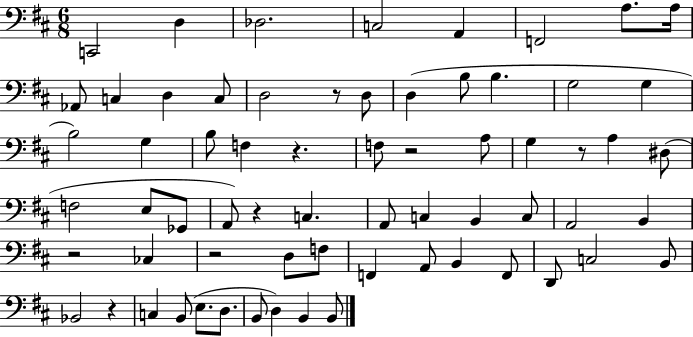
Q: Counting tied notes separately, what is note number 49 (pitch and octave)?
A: B2